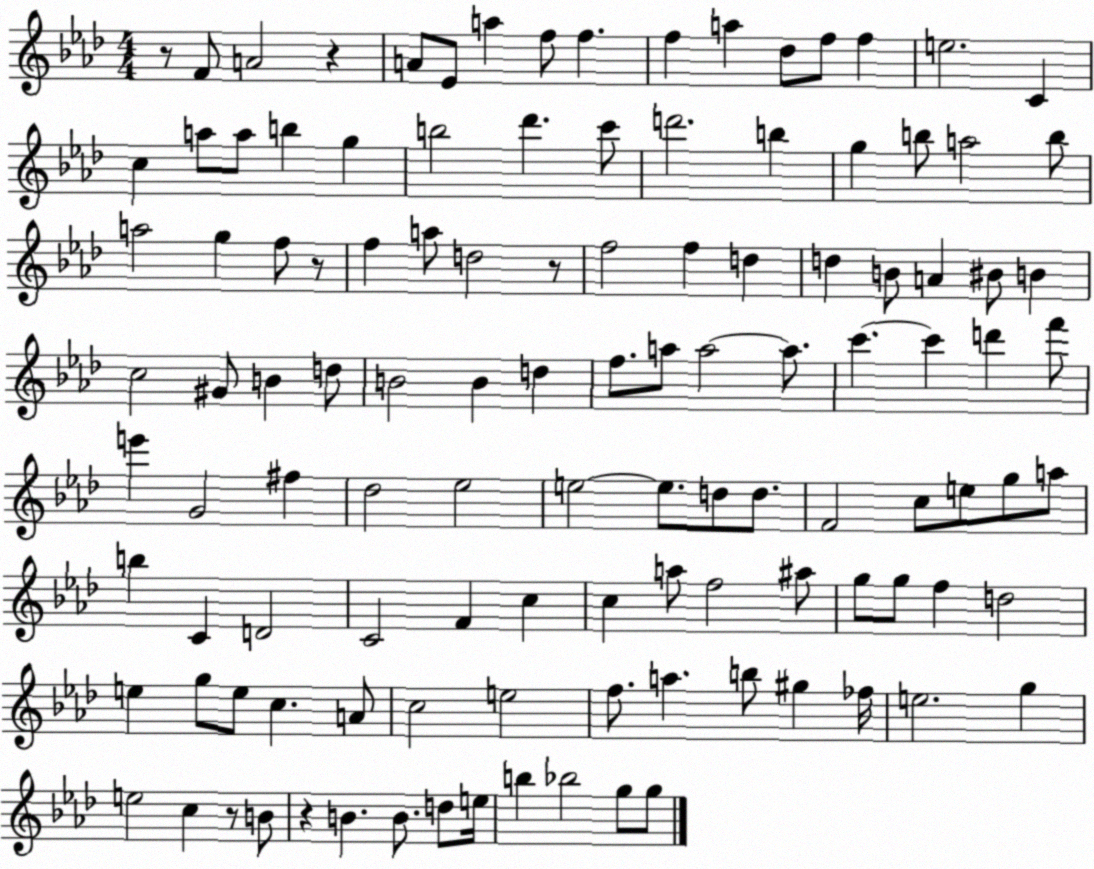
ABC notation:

X:1
T:
M:4/4
L:1/8
K:Ab
z F =A4 z2 | =A E =a2 f f3 | f2 =a2 d f f2 | =e6 C2 |
c2 =a =a =b2 g2 | =b4 d'3 c' | =d'6 =b2 | g2 =b =a4 =b |
=a4 g2 f z | f2 =a =d4 z | f4 f2 =d2 | =d2 =B =A2 ^B =B2 |
c4 ^G =B2 =d | =B4 =B2 =d2 | f3/2 =a =a4- =a3/2 | c'3- c'2 =d'2 f' |
=e'2 G4 ^f2 | d4 e4 | =e4- =e3/2 =d =d3/2 | F4 c =e g =a |
=b2 C2 =D4 | C4 F2 c2 | c2 =a f4 ^a | g g f2 =d4 |
=e2 g =e c3 =A | c4 =e4 | f3/2 =a3 =b ^g2 _f/2 | =e6 g2 |
=e4 c2 z =B | z2 =B3 =B3/2 =d =e/2 | =b2 _b4 g g |]